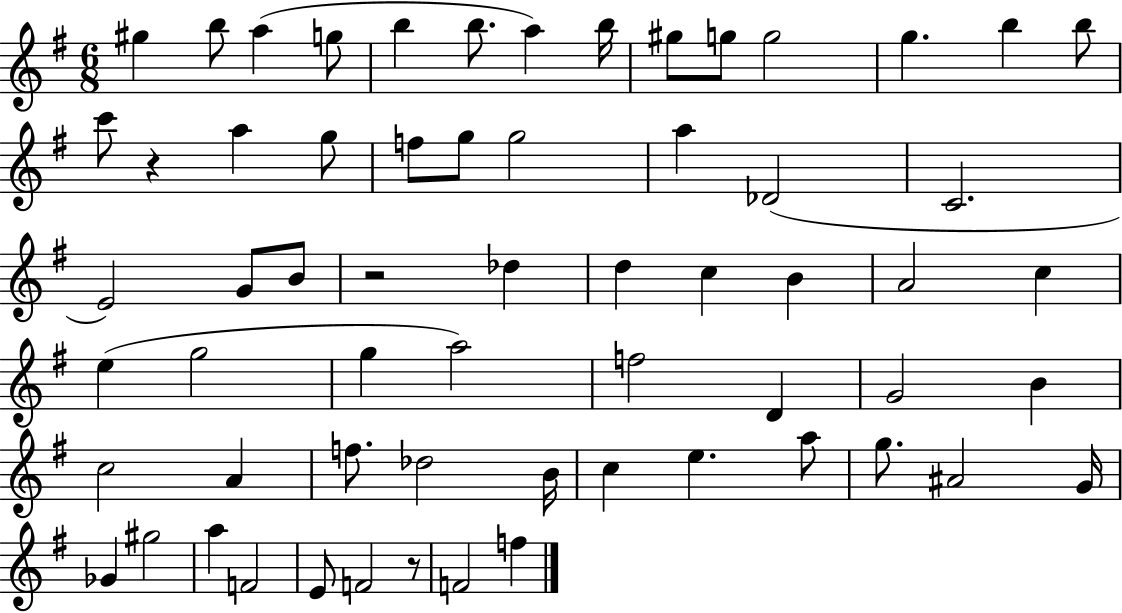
G#5/q B5/e A5/q G5/e B5/q B5/e. A5/q B5/s G#5/e G5/e G5/h G5/q. B5/q B5/e C6/e R/q A5/q G5/e F5/e G5/e G5/h A5/q Db4/h C4/h. E4/h G4/e B4/e R/h Db5/q D5/q C5/q B4/q A4/h C5/q E5/q G5/h G5/q A5/h F5/h D4/q G4/h B4/q C5/h A4/q F5/e. Db5/h B4/s C5/q E5/q. A5/e G5/e. A#4/h G4/s Gb4/q G#5/h A5/q F4/h E4/e F4/h R/e F4/h F5/q